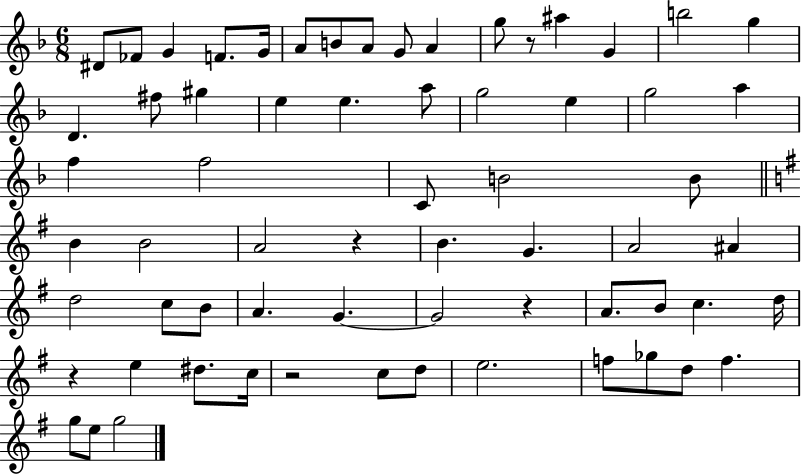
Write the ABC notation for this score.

X:1
T:
M:6/8
L:1/8
K:F
^D _F G2 =F3/2 G/2 | A =B A G A2 | g z ^a2 G2 | =b4 g2 |
D3 ^f ^g2 | e2 e3 a | g4 e2 | g4 a2 |
f2 f4 | C =B4 =B ||
K:G
B2 B4 | A4 z2 | B3 G3 | A4 ^A2 |
d4 c B | A3 G3- | G4 z2 | A3/2 B c3 d/2 |
z2 e2 ^d3/2 c/2 | z4 c d | e6 | =f _g d =f3 |
g e g4 |]